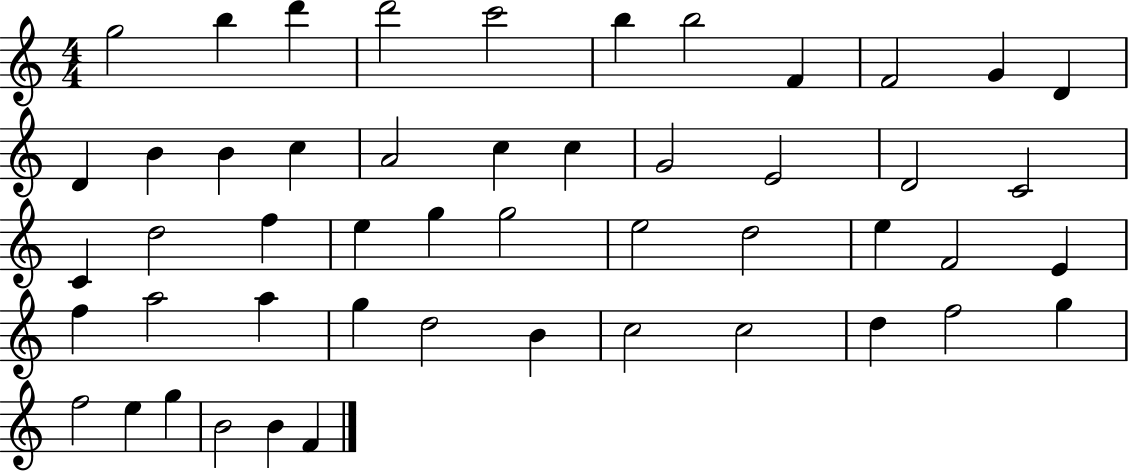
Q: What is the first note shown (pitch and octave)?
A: G5